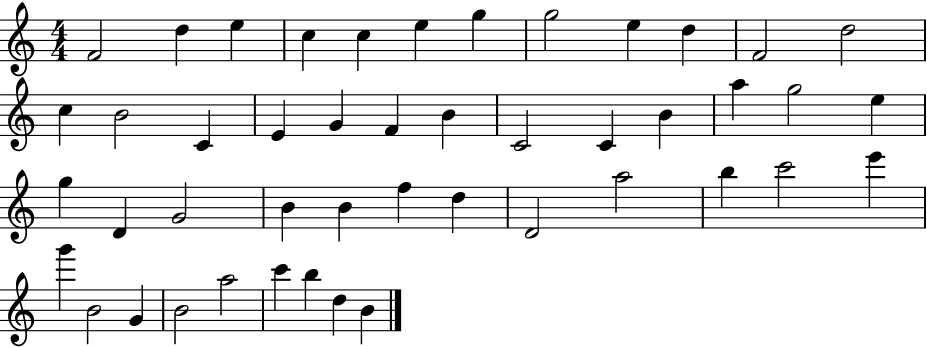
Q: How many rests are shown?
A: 0